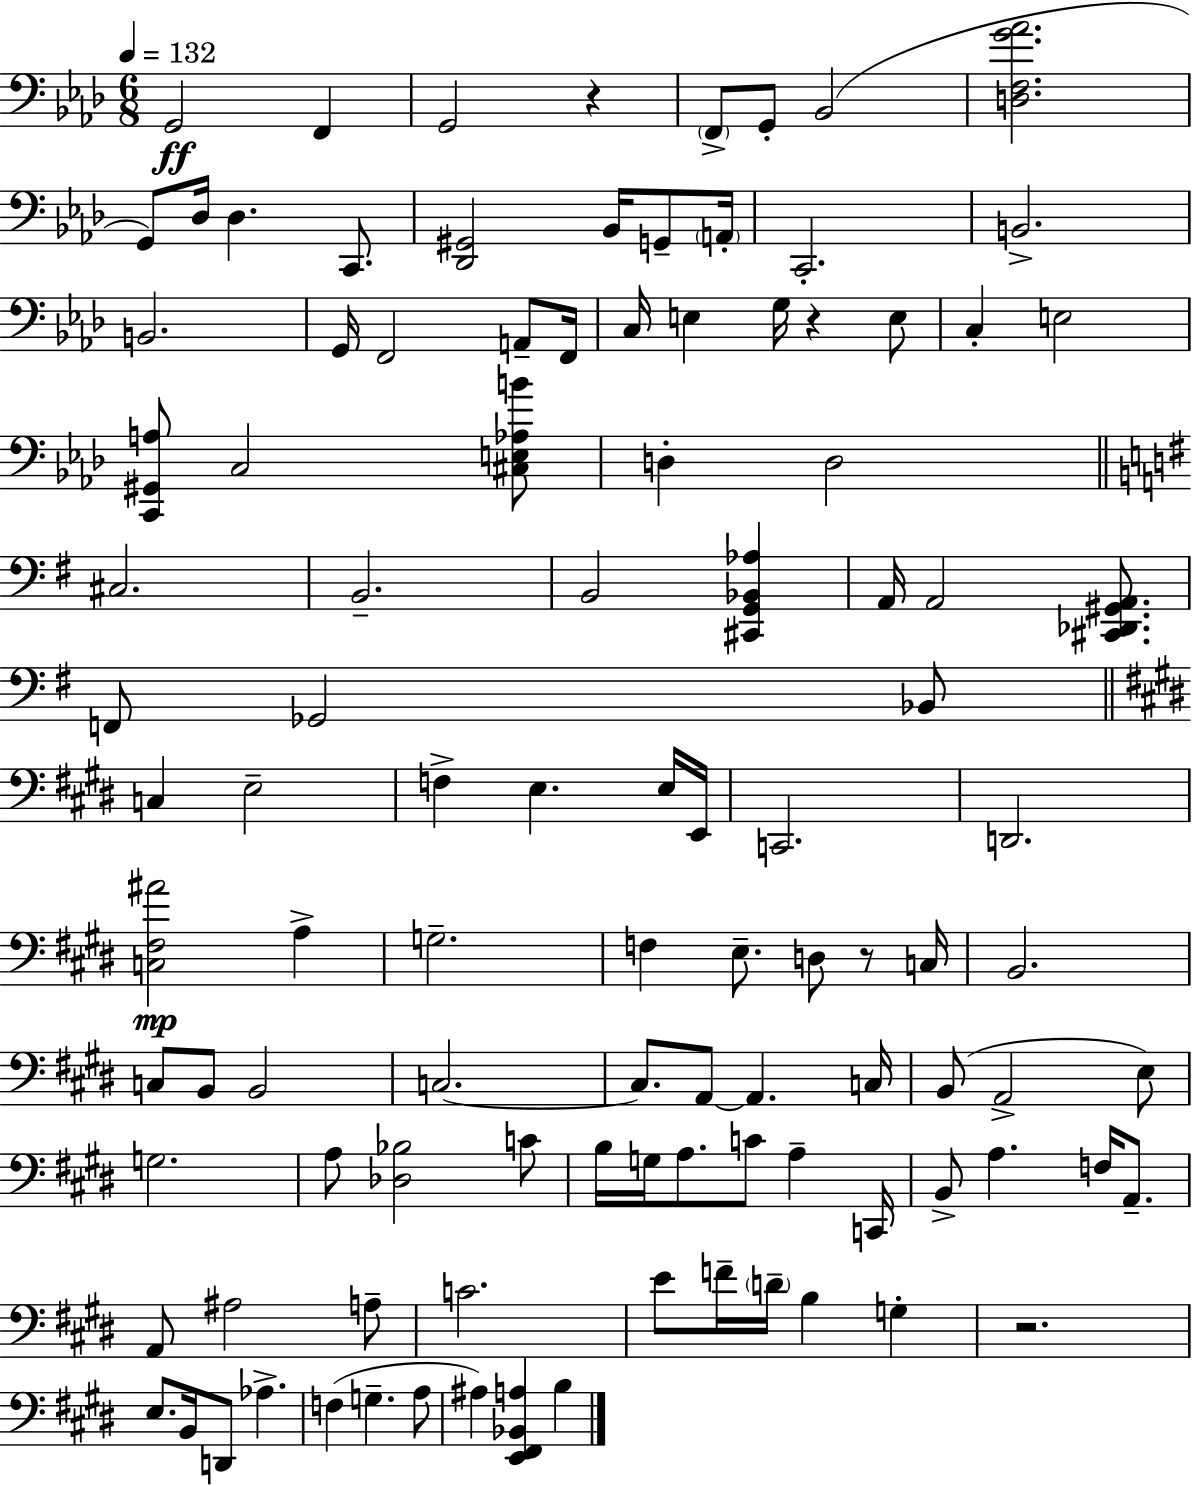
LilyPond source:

{
  \clef bass
  \numericTimeSignature
  \time 6/8
  \key aes \major
  \tempo 4 = 132
  g,2\ff f,4 | g,2 r4 | \parenthesize f,8-> g,8-. bes,2( | <d f g' aes'>2. | \break g,8) des16 des4. c,8. | <des, gis,>2 bes,16 g,8-- \parenthesize a,16-. | c,2.-. | b,2.-> | \break b,2. | g,16 f,2 a,8-- f,16 | c16 e4 g16 r4 e8 | c4-. e2 | \break <c, gis, a>8 c2 <cis e aes b'>8 | d4-. d2 | \bar "||" \break \key e \minor cis2. | b,2.-- | b,2 <cis, g, bes, aes>4 | a,16 a,2 <cis, des, gis, a,>8. | \break f,8 ges,2 bes,8 | \bar "||" \break \key e \major c4 e2-- | f4-> e4. e16 e,16 | c,2. | d,2. | \break <c fis ais'>2\mp a4-> | g2.-- | f4 e8.-- d8 r8 c16 | b,2. | \break c8 b,8 b,2 | c2.~ | c8. a,8~ a,4. c16 | b,8( a,2-> e8) | \break g2. | a8 <des bes>2 c'8 | b16 g16 a8. c'8 a4-- c,16 | b,8-> a4. f16 a,8.-- | \break a,8 ais2 a8-- | c'2. | e'8 f'16-- \parenthesize d'16-- b4 g4-. | r2. | \break e8. b,16 d,8 aes4.-> | f4( g4.-- a8 | ais4) <e, fis, bes, a>4 b4 | \bar "|."
}